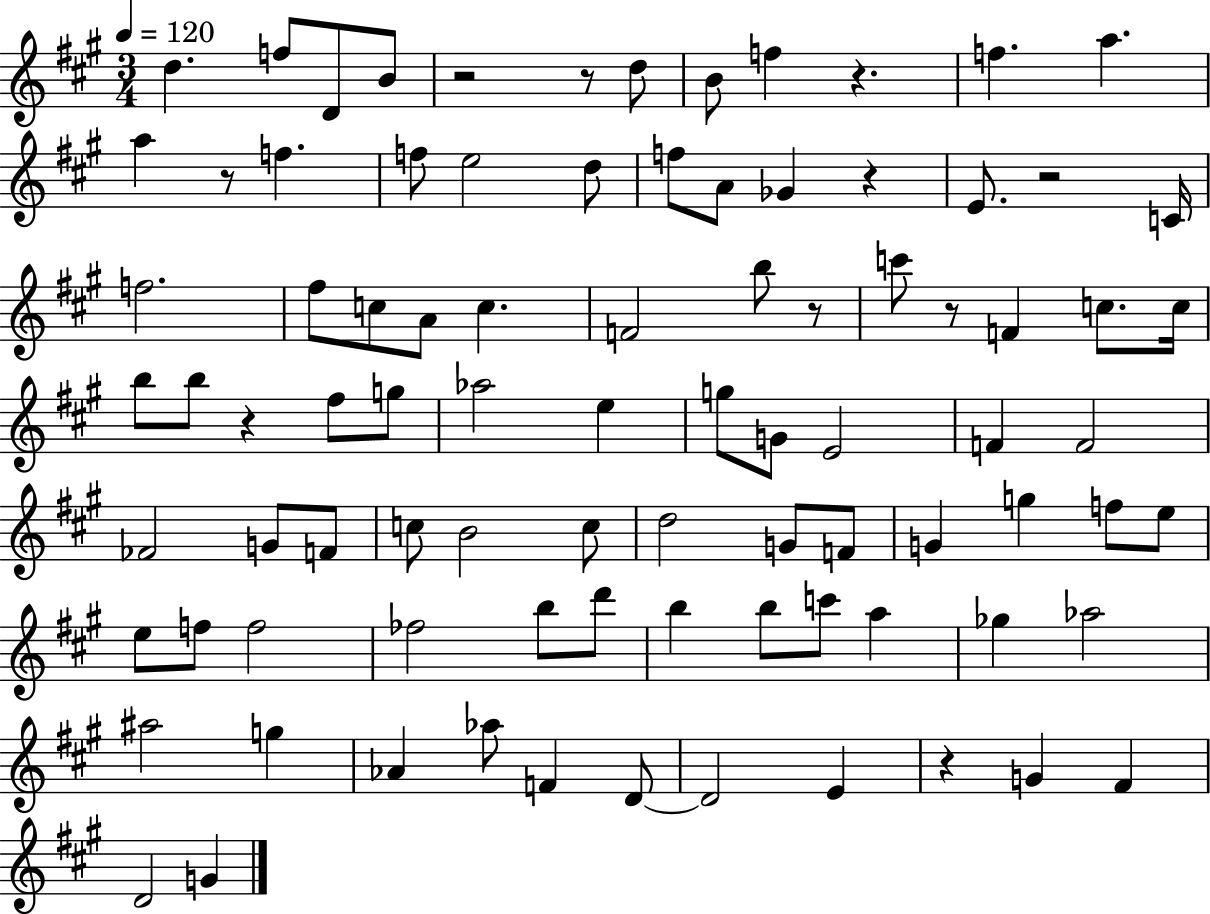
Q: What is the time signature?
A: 3/4